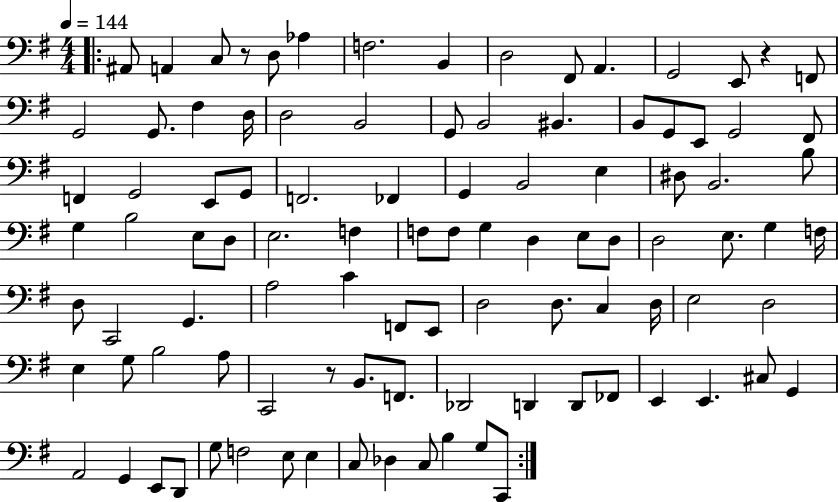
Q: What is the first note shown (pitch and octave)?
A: A#2